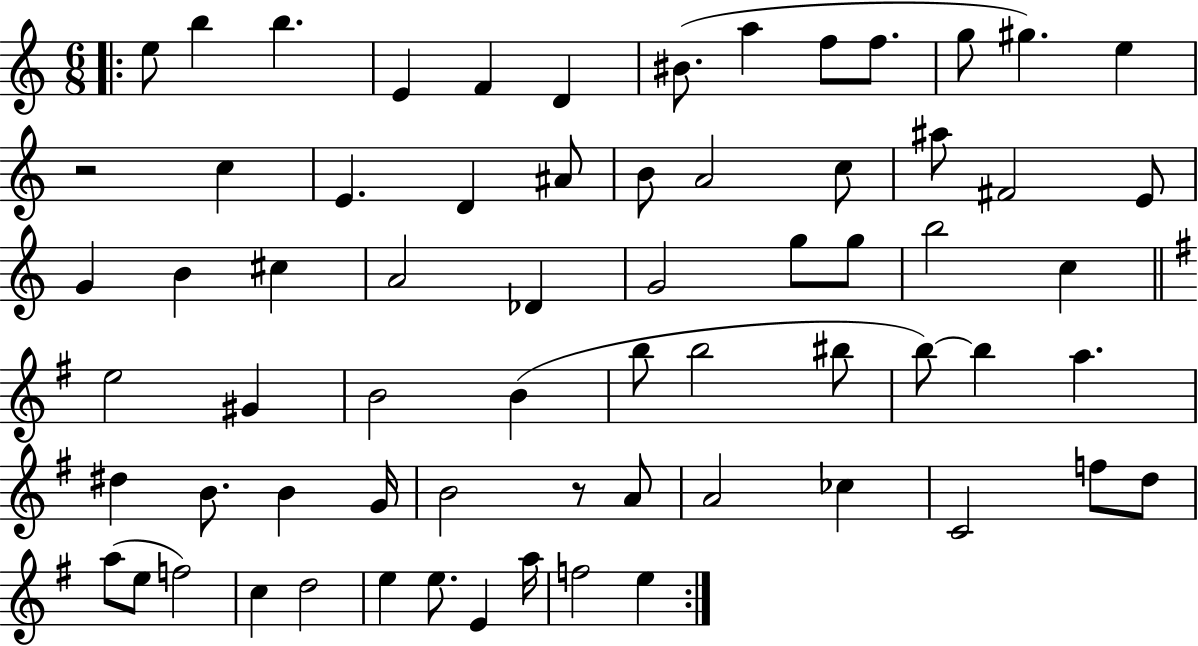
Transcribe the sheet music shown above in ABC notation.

X:1
T:
M:6/8
L:1/8
K:C
|: e b2 b3 | E2 F2 D2 | (^B3/2 a2 f f3/2 | g ^g3) e2 |
z4 c2 | E3 D2 ^A | B A4 c | ^a ^F4 E |
G2 B2 ^c2 | A4 _D2 | G4 g g | b4 c2 ||
K:G
e4 ^G2 | B4 (B2 | b b4 ^b | b-) b2 a3 |
^d2 B3/2 B2 G/2 | B4 z A | A4 _c2 | C4 =f d |
(a e =f4) | c2 d4 | e2 e3/2 E2 a/2 | =f4 e2 :|